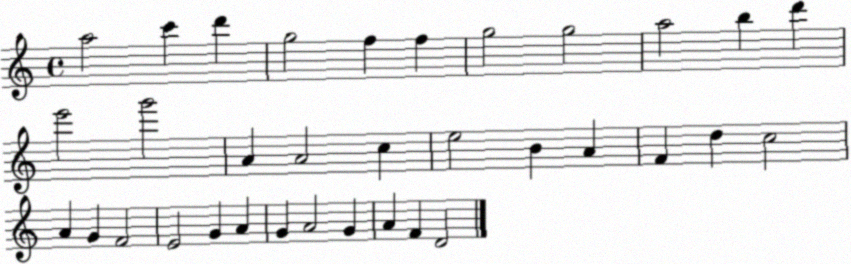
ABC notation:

X:1
T:
M:C
L:1/8
K:C
a4 c'2 d'2 | g4 f2 f2 | g4 g4 | a4 b2 d'2 |
e'4 g'4 | A2 A4 c2 | e4 B2 A2 | F2 d2 c4 |
A2 G2 F4 | E4 G2 A2 | G2 A4 G2 | A2 F2 D4 |]